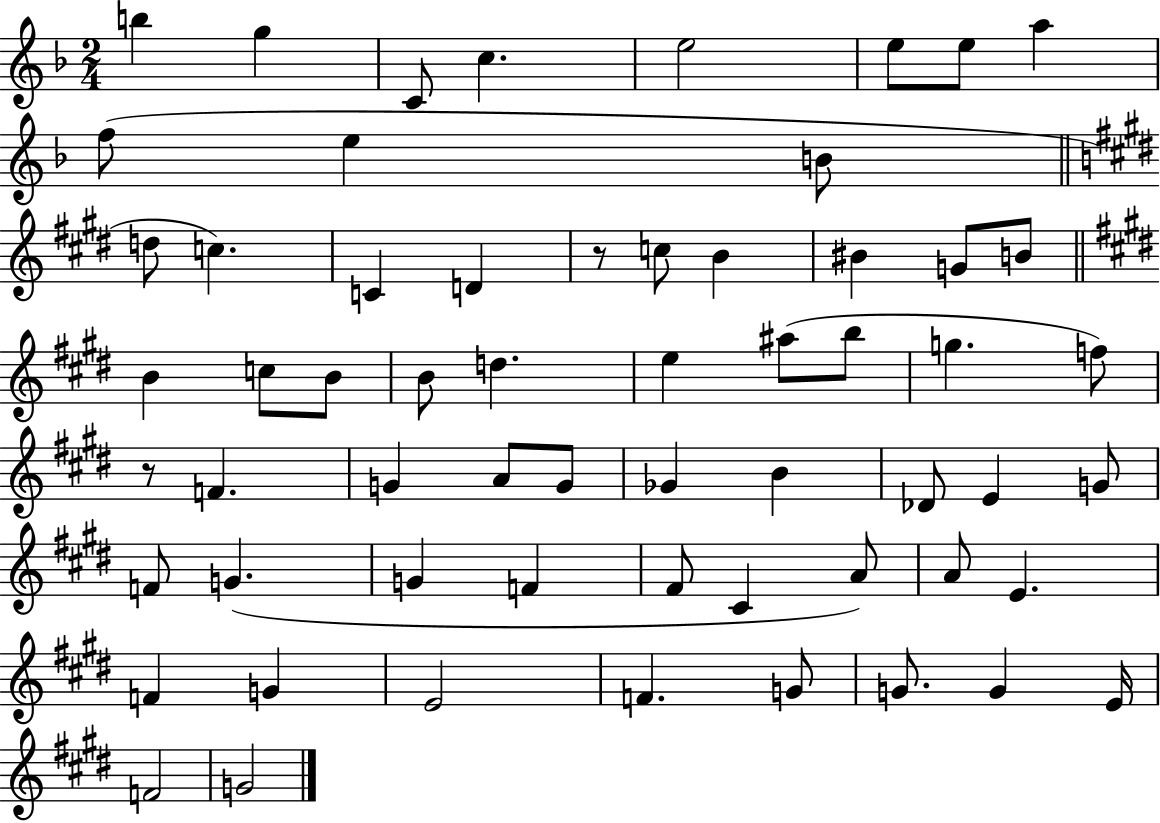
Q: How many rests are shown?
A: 2